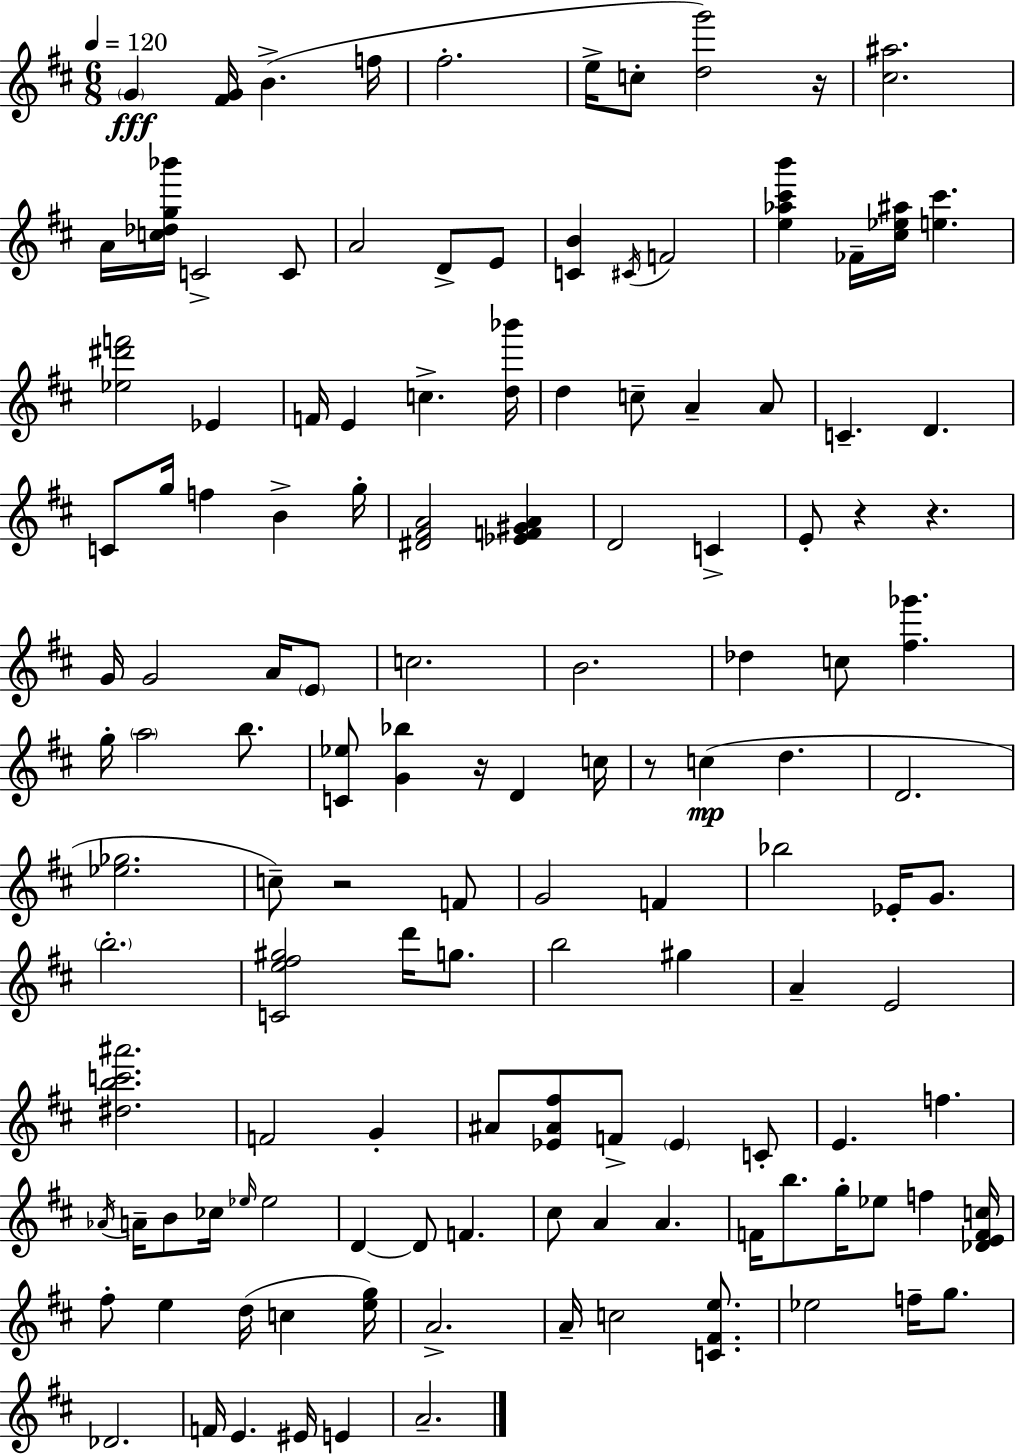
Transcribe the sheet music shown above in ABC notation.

X:1
T:
M:6/8
L:1/8
Q:1/4=120
K:D
!fff!G2 [FG]/2 (!accent!B3 =f/2 | .f6 | !accent!e/2 .=c [dg']4) z/2 | [c^a]6 |
A/2 [=c_dg_b']/2 !accent!=C4 =C | A4 !accent!D E | [=CB]2 {/^C/2} =F4 | [e_ac'b']2 !tenuto!_F/2 [c_e^a]/2 [=ec']3 |
[_e^d'=f']4 _E2 | =F/2 E2 !accent!=c3 [d_b']/2 | d2 !tenuto!=c !tenuto!A2 A | !tenuto!=C3 D3 |
=C g/2 =f2 !accent!B2 .g/2 | [^DFA]4 [_E=F^GA]2 | D4 !accent!=C2 | .E z2 z3 |
G/2 G4 A/2 E | =c6 | B6 | _d2 =c [f_g']3 |
.g/2 a4 b3/2 | [=C_e] [G_b]2 z/2 D2 =c/2 | z (!mp!=c2 d3 | D6 |
[_e_g]6 | !tenuto!=c) z4 =F | G4 =F2 | _b4 ._E/2 G3/2 |
.b6 | [=Cef^g]4 d'/2 =g3/2 | b4 ^g2 | !tenuto!A2 E4 |
[^db=c'^a']6 | =F4 .G2 | ^A [_E^Af] !accent!=F _E2 .=C | E3 =f3 |
{/_A/2} !tenuto!=A/2 B _c/2 {_e/2} _e4 | D2- D =F3 | c A2 A3 | =F/2 b3/2 .g/2 _e =f2 [_D=E=F=c]/2 |
.f e2 (d/2 =c2 [eg]/2) | !accent!A6 | !tenuto!A/2 =c4 [=CFe]3/2 | _e4 !tenuto!=f/2 g3/2 |
_D6 | =F/2 E3 ^E/2 =E2 | !tenuto!A6 |]